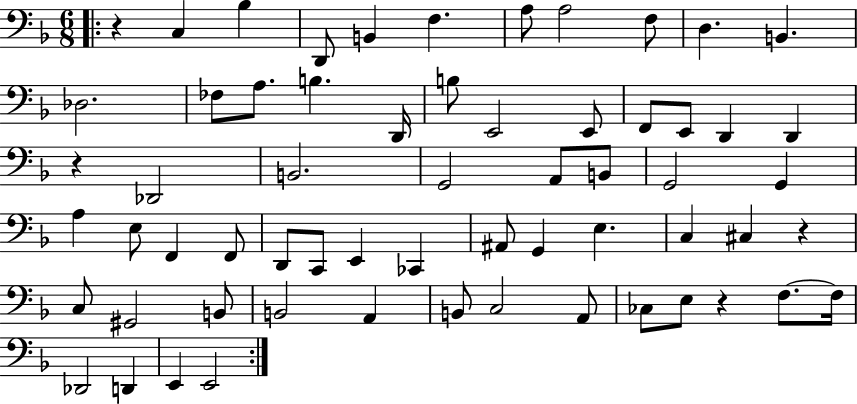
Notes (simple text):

R/q C3/q Bb3/q D2/e B2/q F3/q. A3/e A3/h F3/e D3/q. B2/q. Db3/h. Fb3/e A3/e. B3/q. D2/s B3/e E2/h E2/e F2/e E2/e D2/q D2/q R/q Db2/h B2/h. G2/h A2/e B2/e G2/h G2/q A3/q E3/e F2/q F2/e D2/e C2/e E2/q Cb2/q A#2/e G2/q E3/q. C3/q C#3/q R/q C3/e G#2/h B2/e B2/h A2/q B2/e C3/h A2/e Cb3/e E3/e R/q F3/e. F3/s Db2/h D2/q E2/q E2/h